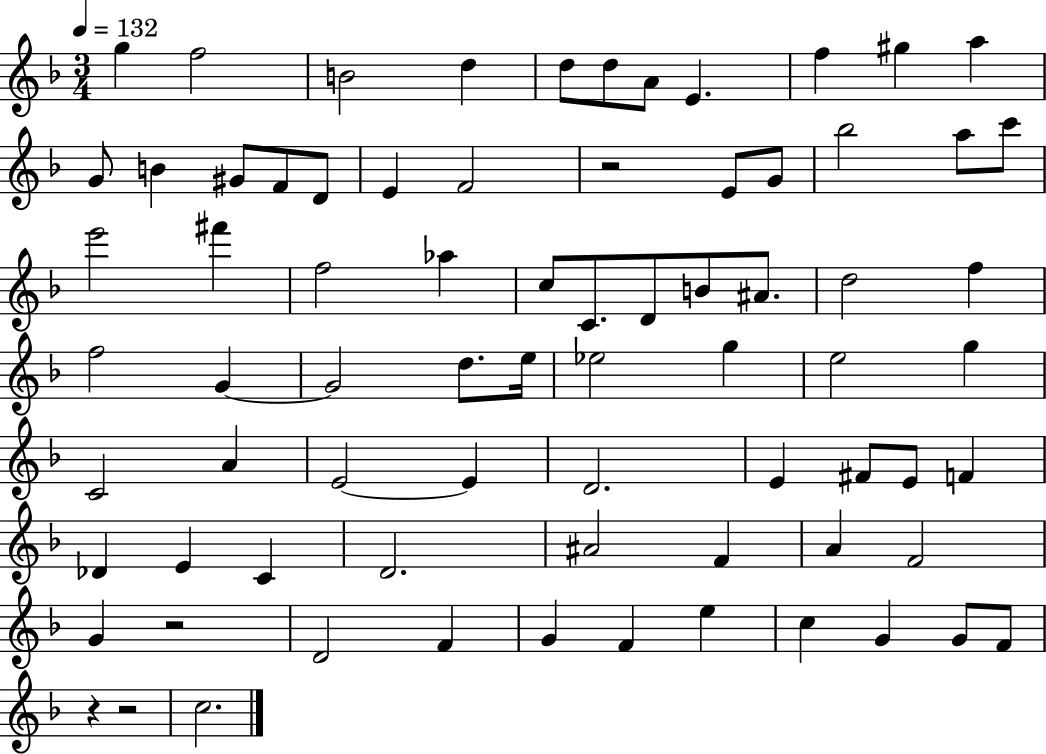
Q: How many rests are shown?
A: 4